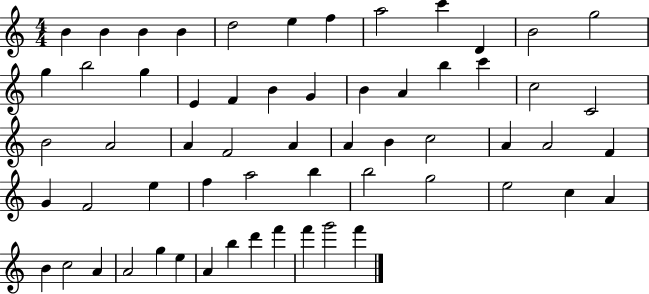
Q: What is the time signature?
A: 4/4